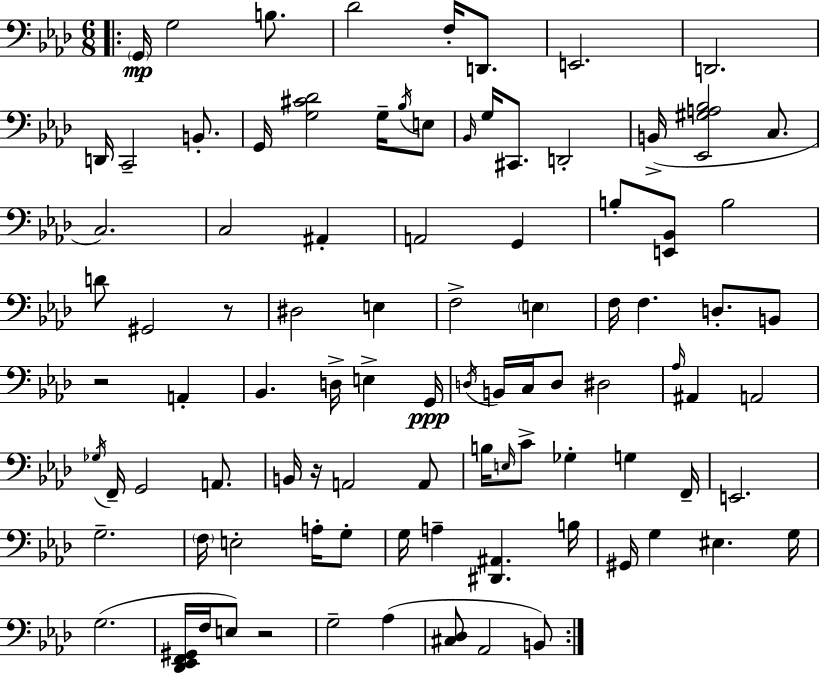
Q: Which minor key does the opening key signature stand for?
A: F minor